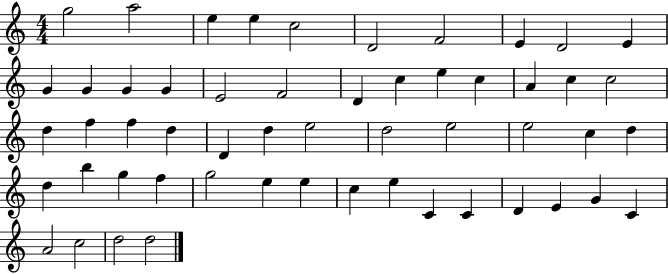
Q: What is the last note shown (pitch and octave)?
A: D5